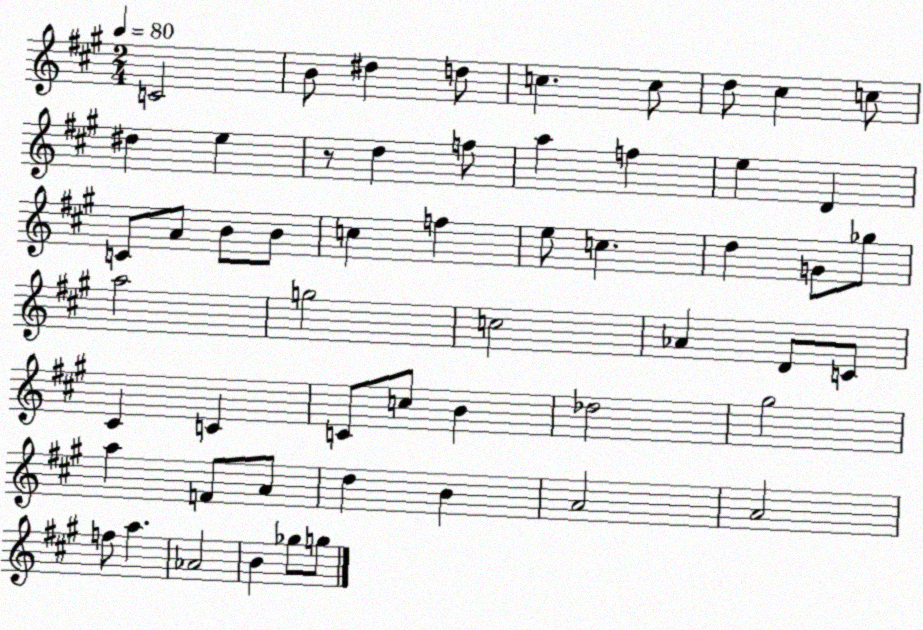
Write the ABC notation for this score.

X:1
T:
M:2/4
L:1/8
Q:1/4=80
K:A
=C4 | B ^d2 =d | =c3 =c | d c2 =c |
^d2 e2 | z d2 =f | a2 =f2 | e2 D2 |
=C A B B | =c2 =f2 | e =c3 | d2 =G _g |
a4 | =g4 | =c4 | _A2 D =C |
C2 =C2 | =C =c B2 | _d4 | g4 |
a2 =F A | d2 B2 | A4 | A4 |
=f a3 | _A4 | B2 _g =g |]